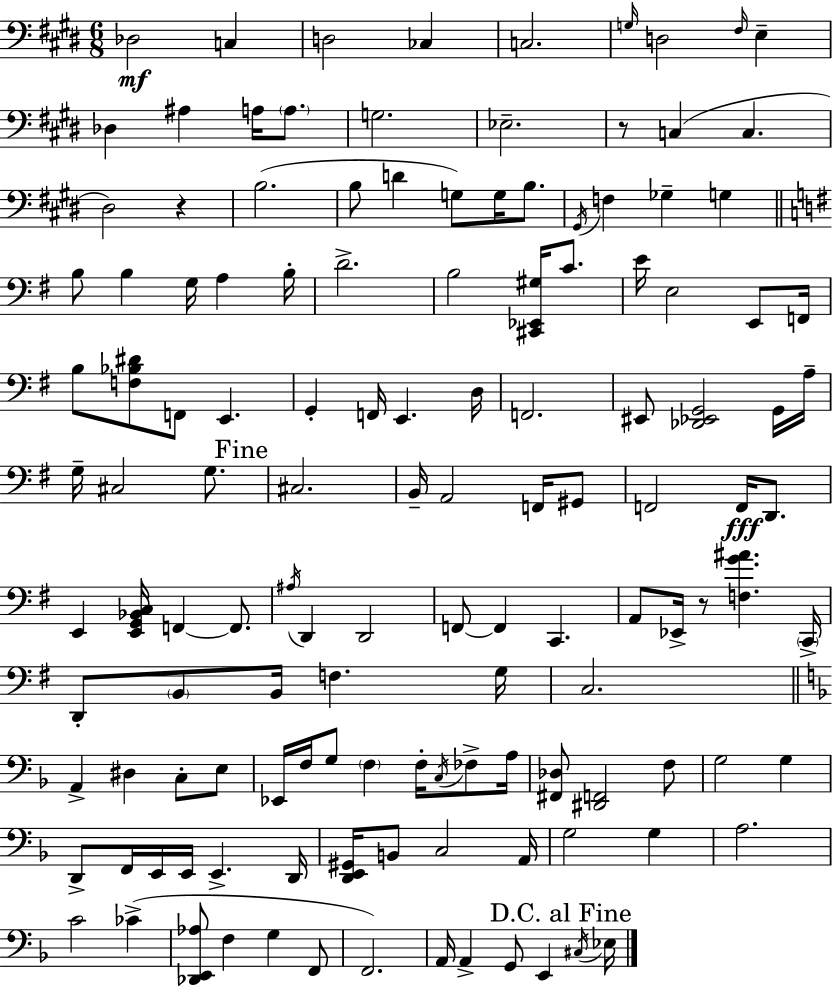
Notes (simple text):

Db3/h C3/q D3/h Cb3/q C3/h. {G3/s} D3/h {F#3/s} E3/q Db3/q A#3/q A3/s A3/e. G3/h. Eb3/h. R/e C3/q C3/q. D#3/h R/q B3/h. B3/e D4/q G3/e G3/s B3/e. {G#2/s} F3/q Gb3/q G3/q B3/e B3/q G3/s A3/q B3/s D4/h. B3/h [C#2,Eb2,G#3]/s C4/e. E4/s E3/h E2/e F2/s B3/e [F3,Bb3,D#4]/e F2/e E2/q. G2/q F2/s E2/q. D3/s F2/h. E#2/e [Db2,Eb2,G2]/h G2/s A3/s G3/s C#3/h G3/e. C#3/h. B2/s A2/h F2/s G#2/e F2/h F2/s D2/e. E2/q [E2,G2,Bb2,C3]/s F2/q F2/e. {A#3/s} D2/q D2/h F2/e F2/q C2/q. A2/e Eb2/s R/e [F3,G4,A#4]/q. C2/s D2/e B2/e B2/s F3/q. G3/s C3/h. A2/q D#3/q C3/e E3/e Eb2/s F3/s G3/e F3/q F3/s {C3/s} Fb3/e A3/s [F#2,Db3]/e [D#2,F2]/h F3/e G3/h G3/q D2/e F2/s E2/s E2/s E2/q. D2/s [D2,E2,G#2]/s B2/e C3/h A2/s G3/h G3/q A3/h. C4/h Cb4/q [Db2,E2,Ab3]/e F3/q G3/q F2/e F2/h. A2/s A2/q G2/e E2/q {C#3/s} Eb3/s